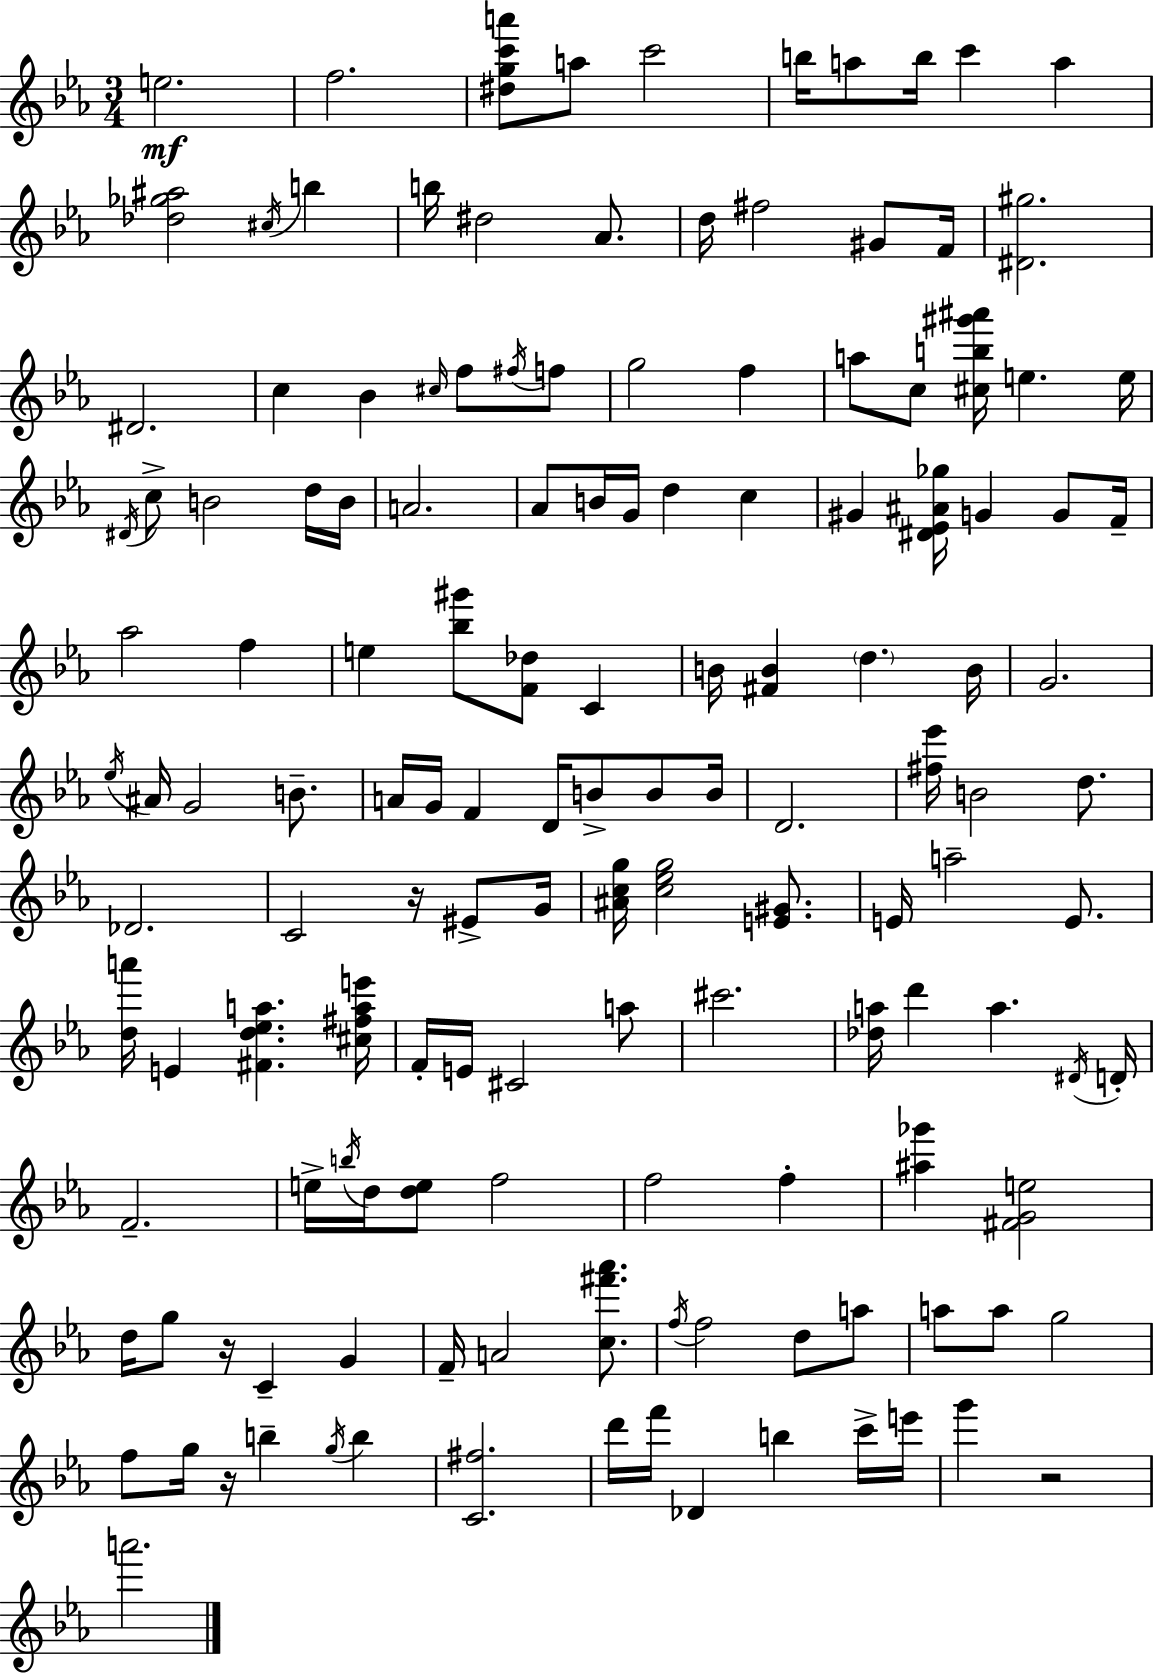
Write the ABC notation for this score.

X:1
T:
M:3/4
L:1/8
K:Cm
!mf!=e6 | f6 | [^dgc'=a'] =a c'4 | =b/2 =a =b/2 c'2 =a2 |
[_d_g^a]4 {/^c/2} =b2 | =b/2 ^d4 A3/2 | d/2 ^f4 ^G =F/2 | [^D^g]6 |
^D6 | c2 B2 {^c/2} f {/^f/2} =f | g4 f2 | =a c [^c=b^g'^a']/2 =e3 =e/2 |
{/^D/2} !accent!c =B4 =d/2 =B/2 | =A6 | A =B/2 G/2 d2 c2 | ^G2 [^DE^A_g]/2 =G2 =G !tenuto!F/2 |
a4 f2 | =e2 [b^g'] [F_d] C2 | =B/2 [^F=B]2 d3 =B/2 | G6 |
{/e/2} ^A/2 G4 !tenuto!=B3/2 | =A/2 G/2 F2 D/2 !accent!=B =B =B/2 | D6 | [^fe']/2 =B4 d3/2 |
_D6 | C4 z/2 !accent!^E G/2 | [^Acg]/2 [ceg]4 [=E^G]3/2 | =E/2 !tenuto!=a4 =E3/2 |
[d=a']/2 =E2 [^Fd_e=a]3 [^c^f=a=e']/2 | .F/2 =E/2 ^C4 =a | ^c'6 | [_d=a]/2 =d'2 =a3 {/^D/2} .=D/2 |
!tenuto!F6 | !accent!=e/2 {/=b/2} d/2 [d=e] f4 | f4 .f2 | [^a_g']2 [^F=G=e]4 |
d/2 g z/2 !tenuto!C2 G2 | !tenuto!F/2 =A4 [c^f'_a']3/2 | {/f/2} f4 d =a | =a =a g4 |
f g/2 z/2 !tenuto!=b2 {/g/2} =b2 | [C^f]6 | d'/2 f'/2 _D2 =b2 !accent!c'/2 =e'/2 | g'2 z4 |
=a'6 |]